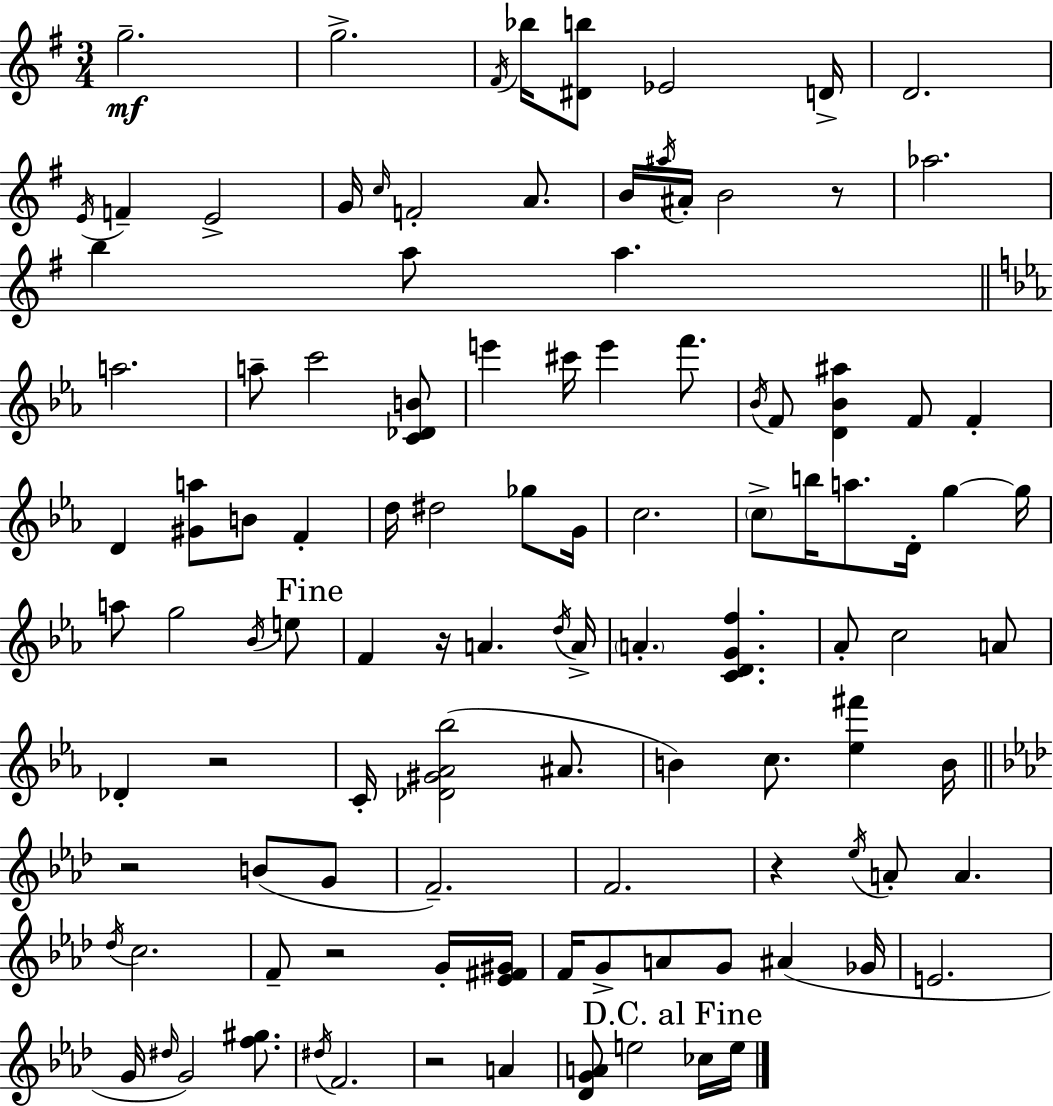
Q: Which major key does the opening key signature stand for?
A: G major